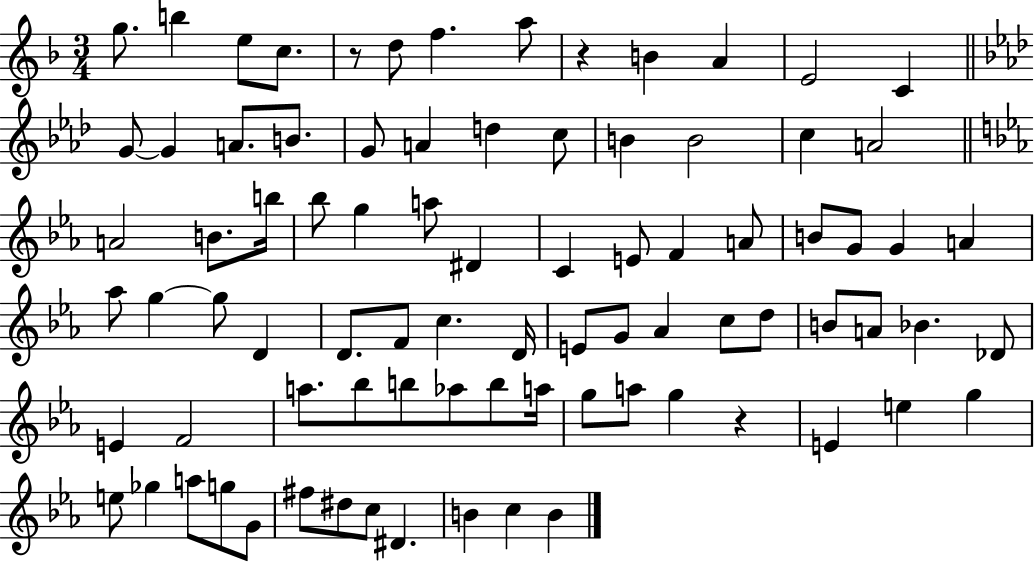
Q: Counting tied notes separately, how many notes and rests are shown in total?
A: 84